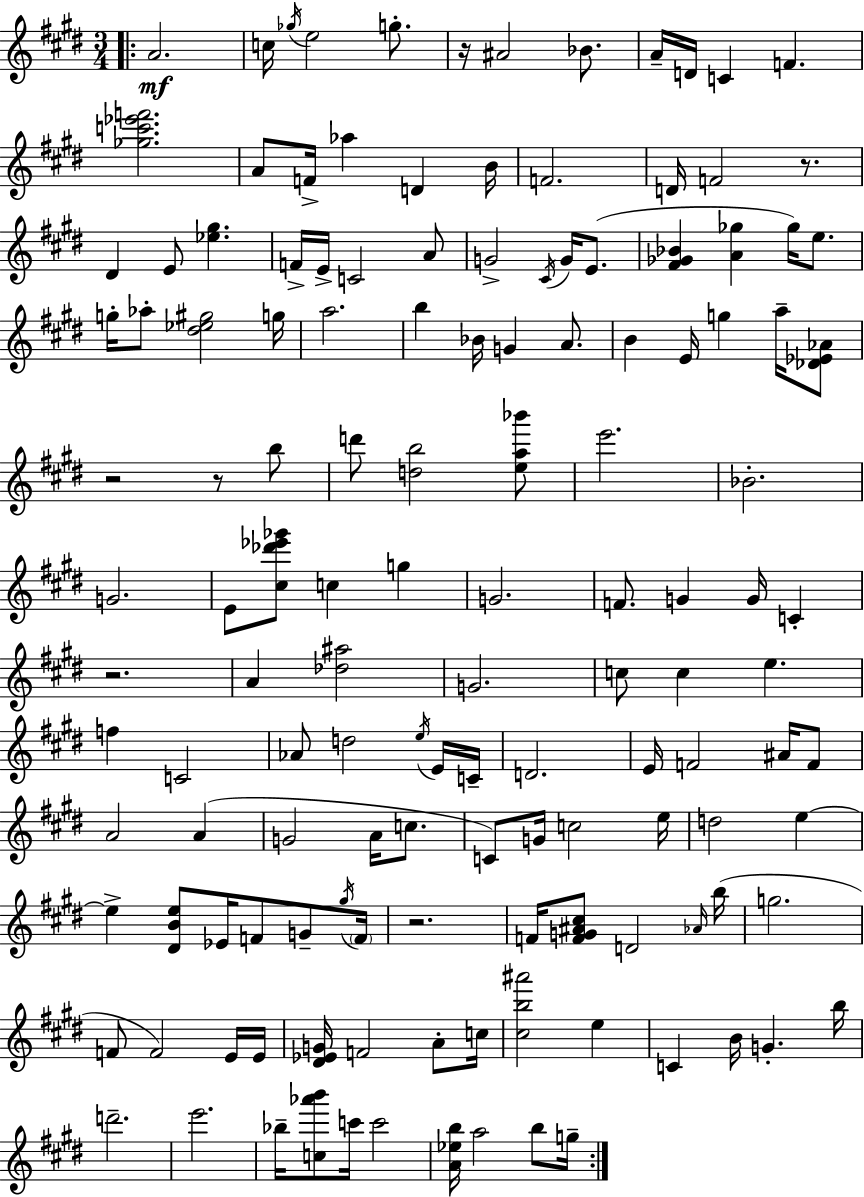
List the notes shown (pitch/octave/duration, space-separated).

A4/h. C5/s {Gb5/s} E5/h G5/e. R/s A#4/h Bb4/e. A4/s D4/s C4/q F4/q. [Gb5,C6,Eb6,F6]/h. A4/e F4/s Ab5/q D4/q B4/s F4/h. D4/s F4/h R/e. D#4/q E4/e [Eb5,G#5]/q. F4/s E4/s C4/h A4/e G4/h {C#4/s} G4/s E4/e. [F#4,Gb4,Bb4]/q [A4,Gb5]/q Gb5/s E5/e. G5/s Ab5/e [D#5,Eb5,G#5]/h G5/s A5/h. B5/q Bb4/s G4/q A4/e. B4/q E4/s G5/q A5/s [Db4,Eb4,Ab4]/e R/h R/e B5/e D6/e [D5,B5]/h [E5,A5,Bb6]/e E6/h. Bb4/h. G4/h. E4/e [C#5,Db6,Eb6,Gb6]/e C5/q G5/q G4/h. F4/e. G4/q G4/s C4/q R/h. A4/q [Db5,A#5]/h G4/h. C5/e C5/q E5/q. F5/q C4/h Ab4/e D5/h {E5/s} E4/s C4/s D4/h. E4/s F4/h A#4/s F4/e A4/h A4/q G4/h A4/s C5/e. C4/e G4/s C5/h E5/s D5/h E5/q E5/q [D#4,B4,E5]/e Eb4/s F4/e G4/e {G#5/s} F4/s R/h. F4/s [F4,G4,A#4,C#5]/e D4/h {Ab4/s} B5/s G5/h. F4/e F4/h E4/s E4/s [D#4,Eb4,G4]/s F4/h A4/e C5/s [C#5,B5,A#6]/h E5/q C4/q B4/s G4/q. B5/s D6/h. E6/h. Bb5/s [C5,Ab6,B6]/e C6/s C6/h [A4,Eb5,B5]/s A5/h B5/e G5/s